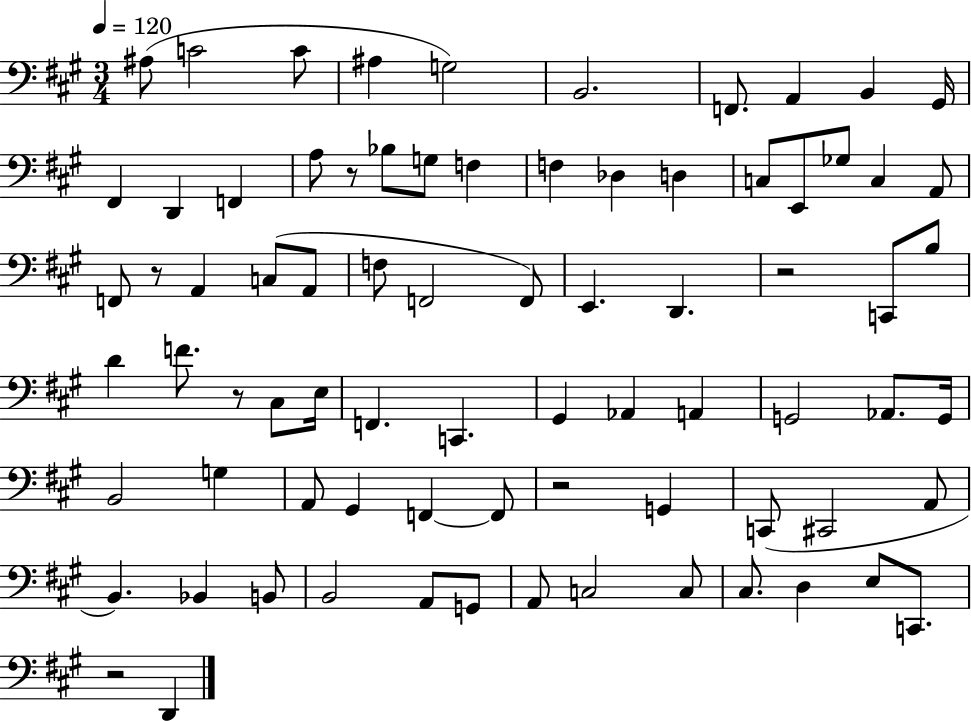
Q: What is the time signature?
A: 3/4